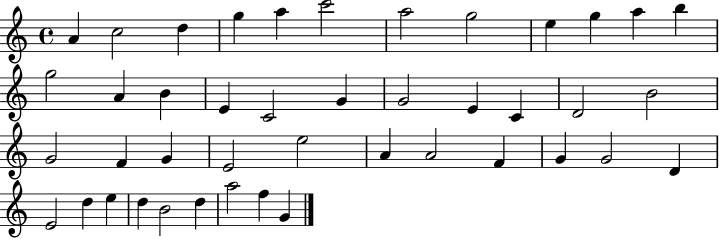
{
  \clef treble
  \time 4/4
  \defaultTimeSignature
  \key c \major
  a'4 c''2 d''4 | g''4 a''4 c'''2 | a''2 g''2 | e''4 g''4 a''4 b''4 | \break g''2 a'4 b'4 | e'4 c'2 g'4 | g'2 e'4 c'4 | d'2 b'2 | \break g'2 f'4 g'4 | e'2 e''2 | a'4 a'2 f'4 | g'4 g'2 d'4 | \break e'2 d''4 e''4 | d''4 b'2 d''4 | a''2 f''4 g'4 | \bar "|."
}